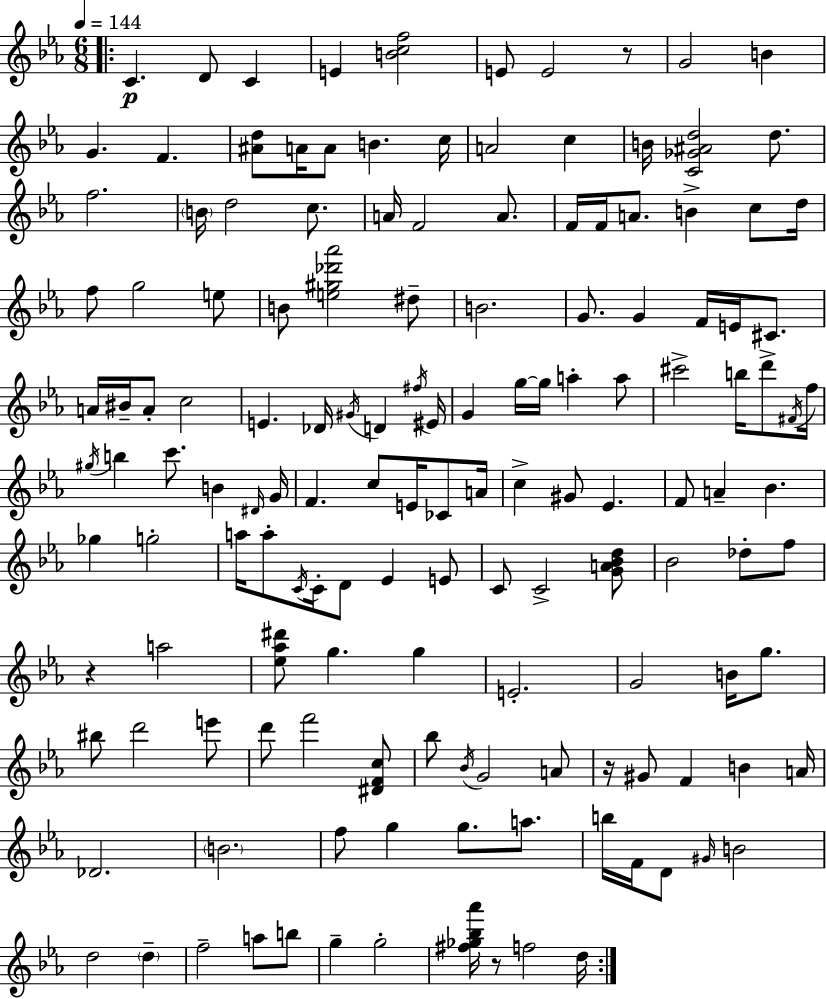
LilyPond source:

{
  \clef treble
  \numericTimeSignature
  \time 6/8
  \key ees \major
  \tempo 4 = 144
  \repeat volta 2 { \bar ".|:" c'4.\p d'8 c'4 | e'4 <b' c'' f''>2 | e'8 e'2 r8 | g'2 b'4 | \break g'4. f'4. | <ais' d''>8 a'16 a'8 b'4. c''16 | a'2 c''4 | b'16 <c' ges' ais' d''>2 d''8. | \break f''2. | \parenthesize b'16 d''2 c''8. | a'16 f'2 a'8. | f'16 f'16 a'8. b'4-> c''8 d''16 | \break f''8 g''2 e''8 | b'8 <e'' gis'' des''' aes'''>2 dis''8-- | b'2. | g'8. g'4 f'16 e'16 cis'8. | \break a'16 bis'16-- a'8-. c''2 | e'4. des'16 \acciaccatura { gis'16 } d'4 \acciaccatura { fis''16 } eis'16 | g'4 g''16~ g''16 a''4-. a''8 | cis'''2-> b''16 d'''8-> \acciaccatura { fis'16 } f''16 | \break \acciaccatura { gis''16 } b''4 c'''8. b'4 \grace { dis'16 } g'16 | f'4. c''8 e'16 ces'8 a'16 | c''4-> gis'8 ees'4. | f'8 a'4-- bes'4. | \break ges''4 g''2-. | a''16 a''8-. \acciaccatura { c'16 } c'16-. d'8 ees'4 e'8 | c'8 c'2-> <g' a' bes' d''>8 | bes'2 des''8-. f''8 | \break r4 a''2 | <ees'' aes'' dis'''>8 g''4. g''4 | e'2.-. | g'2 b'16 g''8. | \break bis''8 d'''2 e'''8 | d'''8 f'''2 <dis' f' c''>8 | bes''8 \acciaccatura { bes'16 } g'2 a'8 | r16 gis'8 f'4 b'4 a'16 | \break des'2. | \parenthesize b'2. | f''8 g''4 g''8. a''8. | b''16 f'16 d'8 \grace { gis'16 } b'2 | \break d''2 \parenthesize d''4-- | f''2-- a''8 b''8 | g''4-- g''2-. | <fis'' ges'' bes'' aes'''>16 r8 f''2 d''16 | \break }
}